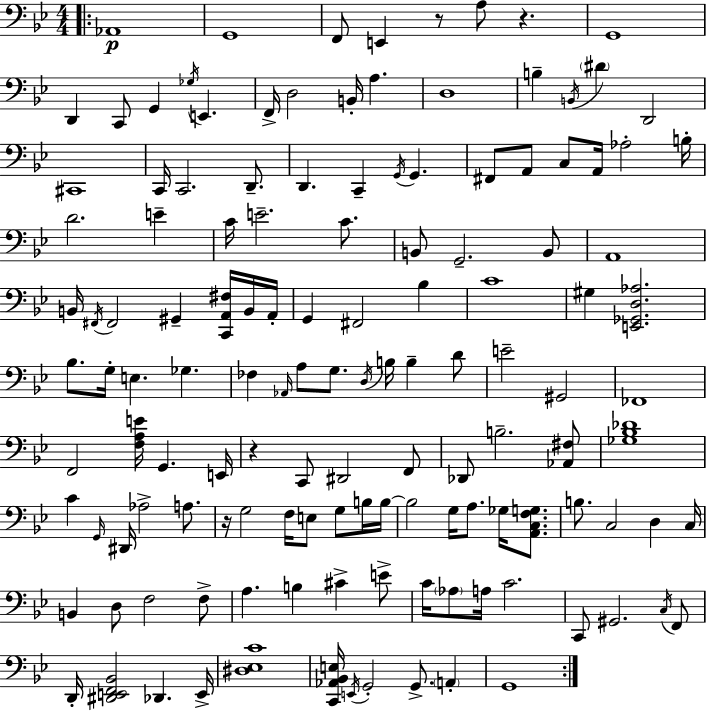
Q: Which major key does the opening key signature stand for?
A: Bb major